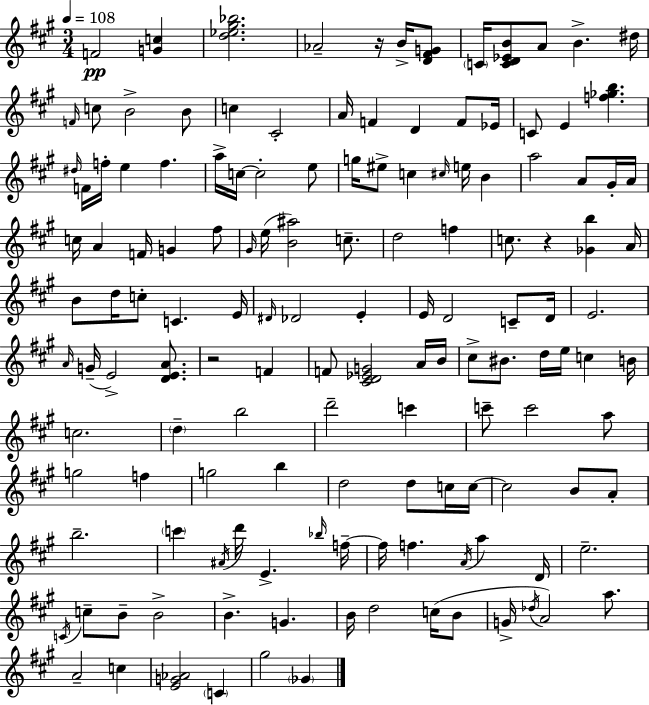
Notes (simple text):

F4/h [G4,C5]/q [D5,Eb5,G#5,Bb5]/h. Ab4/h R/s B4/s [D4,F#4,G4]/e C4/s [C4,D4,Eb4,B4]/e A4/e B4/q. D#5/s {F4/s} C5/e B4/h B4/e C5/q C#4/h A4/s F4/q D4/q F4/e Eb4/s C4/e E4/q [F5,Gb5,B5]/q. {D#5/s} F4/s F5/s E5/q F5/q. A5/s C5/s C5/h E5/e G5/s E#5/e C5/q {C#5/s} E5/s B4/q A5/h A4/e G#4/s A4/s C5/s A4/q F4/s G4/q F#5/e {G#4/s} E5/s [B4,A#5]/h C5/e. D5/h F5/q C5/e. R/q [Gb4,B5]/q A4/s B4/e D5/s C5/e C4/q. E4/s {D#4/s} Db4/h E4/q E4/s D4/h C4/e D4/s E4/h. {A4/s} G4/s E4/h [D4,E4,A4]/e. R/h F4/q F4/e [C#4,D4,Eb4,G4]/h A4/s B4/s C#5/e B#4/e. D5/s E5/s C5/q B4/s C5/h. D5/q B5/h D6/h C6/q C6/e C6/h A5/e G5/h F5/q G5/h B5/q D5/h D5/e C5/s C5/s C5/h B4/e A4/e B5/h. C6/q {A#4/s} D6/s E4/q. {Bb5/s} F5/s F5/s F5/q. {A4/s} A5/q D4/s E5/h. {C4/s} C5/e B4/e B4/h B4/q. G4/q. B4/s D5/h C5/s B4/e G4/s {Db5/s} A4/h A5/e. A4/h C5/q [E4,G4,Ab4]/h C4/q G#5/h Gb4/q